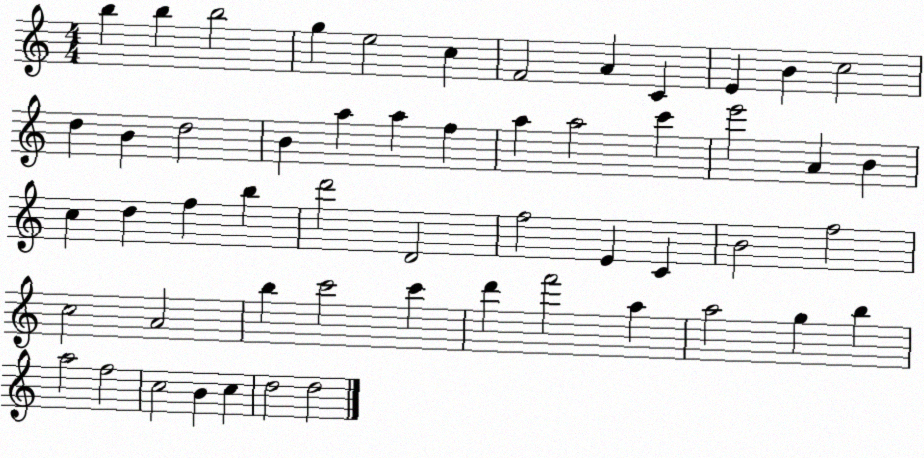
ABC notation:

X:1
T:
M:4/4
L:1/8
K:C
b2 b2 b4 | g2 e4 c2 | F4 A2 C2 | E2 B2 c4 |
d2 B2 d4 | B2 a2 a2 f2 | a2 a4 c'2 | e'4 A2 B2 |
c2 d2 f2 b2 | d'4 D4 | f4 E2 C2 | B4 f4 |
c4 A4 | b2 c'4 c'2 | d'2 f'4 a2 | a4 g2 b2 |
a4 f4 | c4 B2 c2 | d4 d4 |]